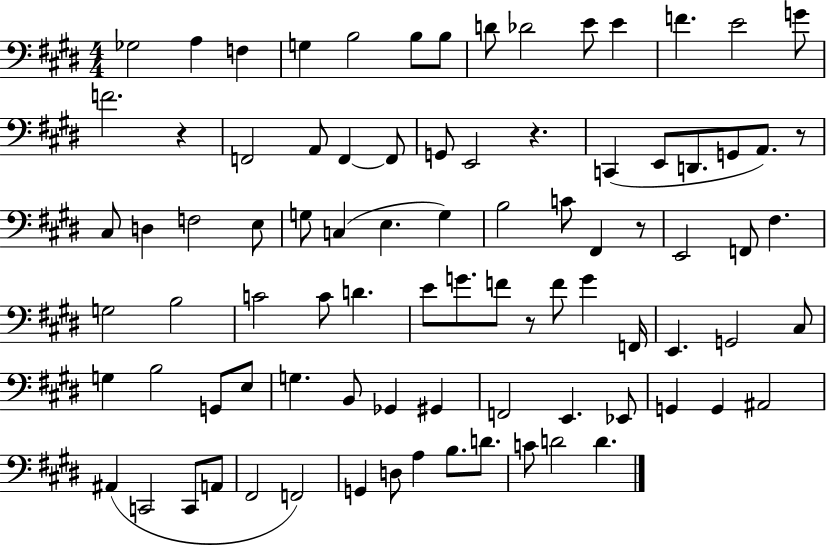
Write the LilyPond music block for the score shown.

{
  \clef bass
  \numericTimeSignature
  \time 4/4
  \key e \major
  ges2 a4 f4 | g4 b2 b8 b8 | d'8 des'2 e'8 e'4 | f'4. e'2 g'8 | \break f'2. r4 | f,2 a,8 f,4~ f,8 | g,8 e,2 r4. | c,4( e,8 d,8. g,8 a,8.) r8 | \break cis8 d4 f2 e8 | g8 c4( e4. g4) | b2 c'8 fis,4 r8 | e,2 f,8 fis4. | \break g2 b2 | c'2 c'8 d'4. | e'8 g'8. f'8 r8 f'8 g'4 f,16 | e,4. g,2 cis8 | \break g4 b2 g,8 e8 | g4. b,8 ges,4 gis,4 | f,2 e,4. ees,8 | g,4 g,4 ais,2 | \break ais,4( c,2 c,8 a,8 | fis,2 f,2) | g,4 d8 a4 b8. d'8. | c'8 d'2 d'4. | \break \bar "|."
}